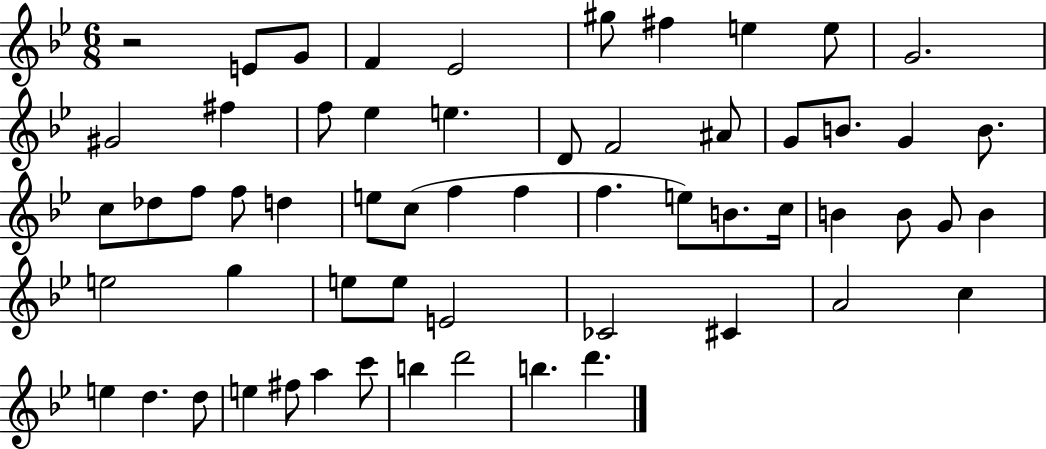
X:1
T:
M:6/8
L:1/8
K:Bb
z4 =E G | F2 E4 | ^g ^f2 =e2 =e | G6 |
^G4 ^f2 | f e2 =e3 | D F4 ^A | G =B3/2 G2 =B3/2 |
c _d f f =d2 | =e (c f2 f2 | f3 =e) =B3/2 c/2 | =B2 =B G =B2 |
=e4 g2 | =e =e =E4 | _C4 ^C2 | A4 c2 |
=e2 d3 d | =e2 ^f a2 c' | =b2 d'4 | =b3 d'3 |]